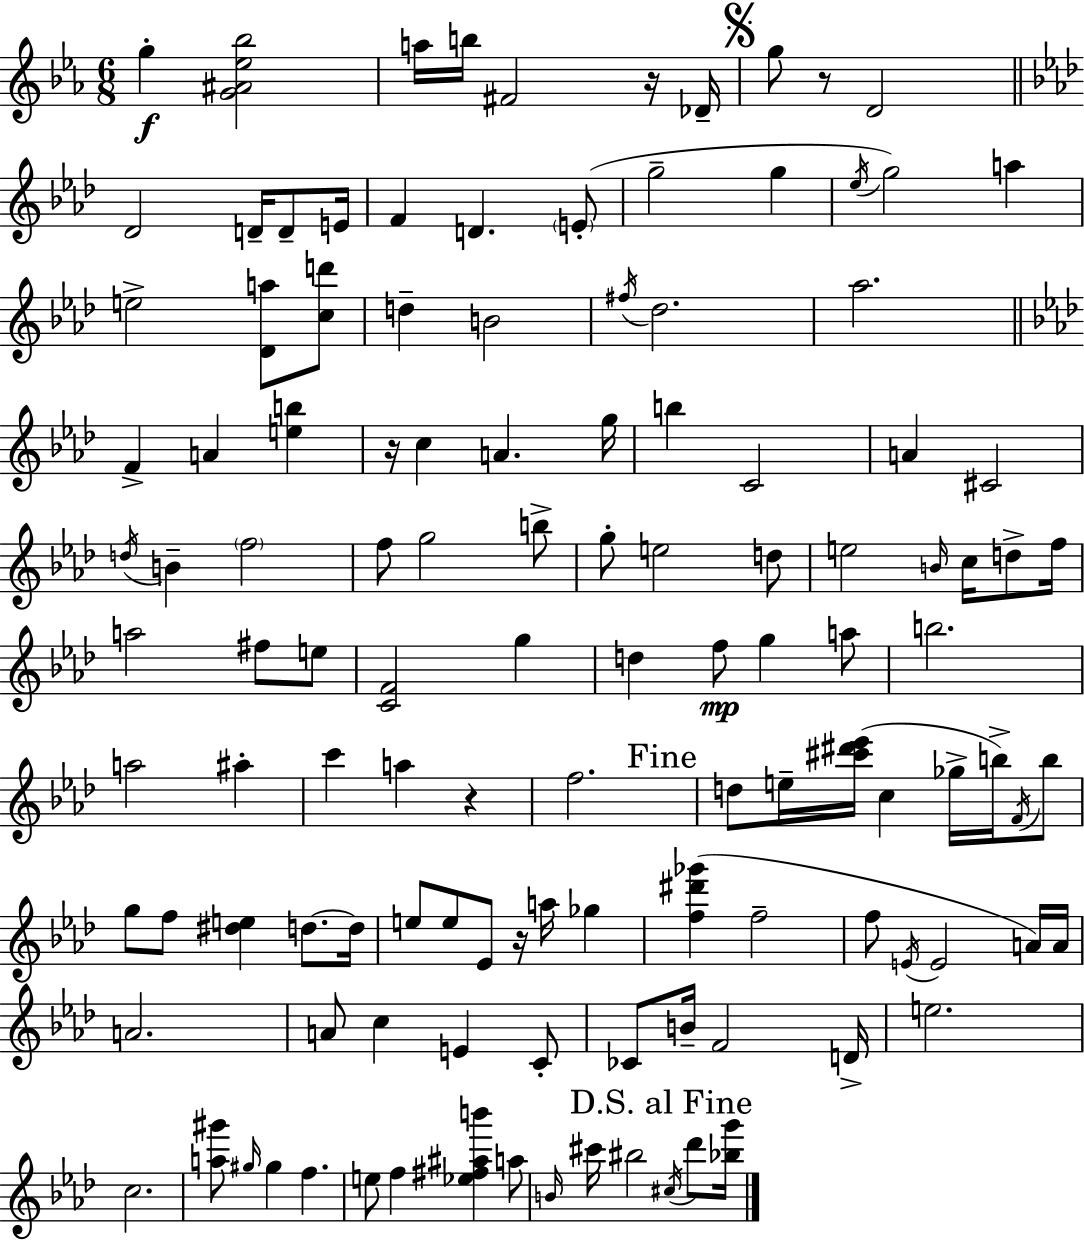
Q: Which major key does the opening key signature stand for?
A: Eb major